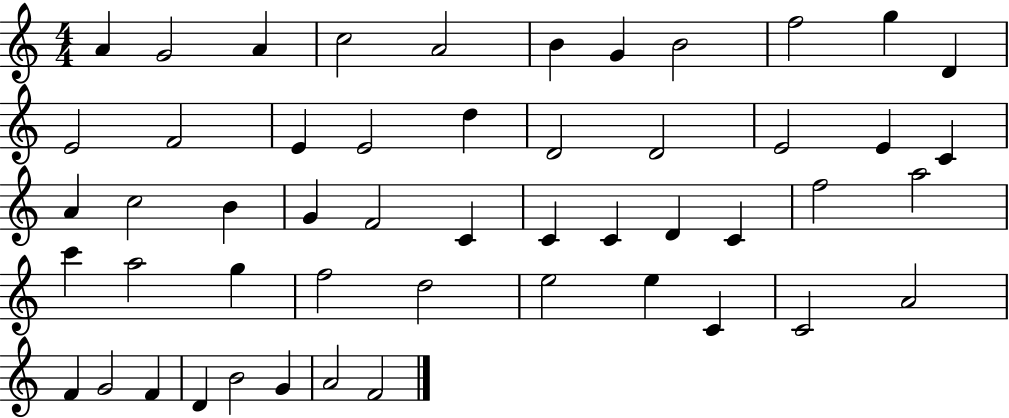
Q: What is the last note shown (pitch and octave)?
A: F4